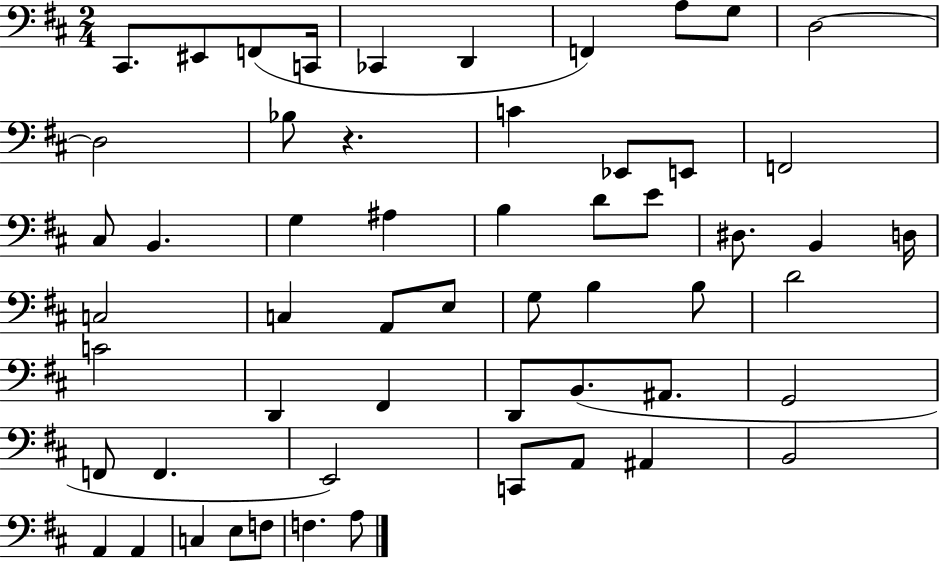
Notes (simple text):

C#2/e. E#2/e F2/e C2/s Cb2/q D2/q F2/q A3/e G3/e D3/h D3/h Bb3/e R/q. C4/q Eb2/e E2/e F2/h C#3/e B2/q. G3/q A#3/q B3/q D4/e E4/e D#3/e. B2/q D3/s C3/h C3/q A2/e E3/e G3/e B3/q B3/e D4/h C4/h D2/q F#2/q D2/e B2/e. A#2/e. G2/h F2/e F2/q. E2/h C2/e A2/e A#2/q B2/h A2/q A2/q C3/q E3/e F3/e F3/q. A3/e